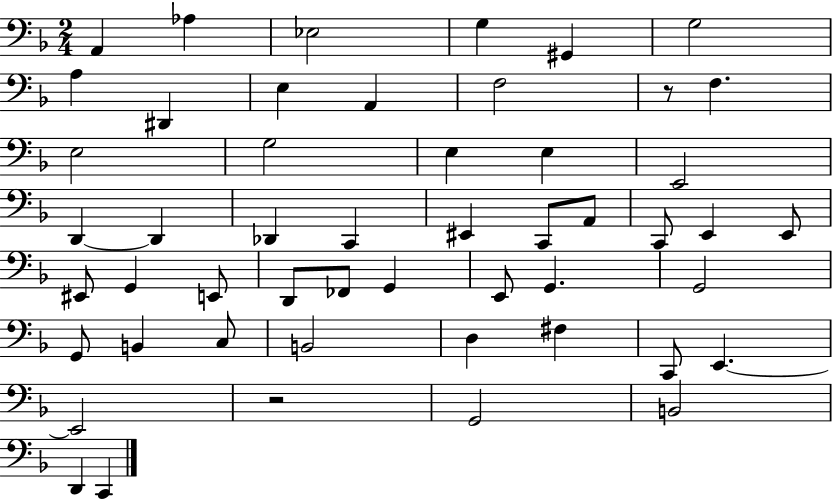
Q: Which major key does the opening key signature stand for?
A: F major